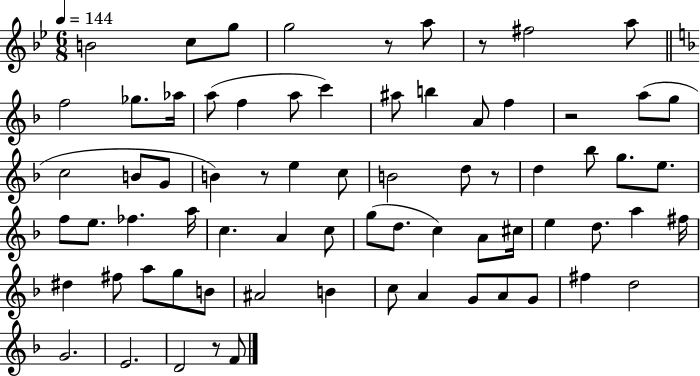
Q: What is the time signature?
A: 6/8